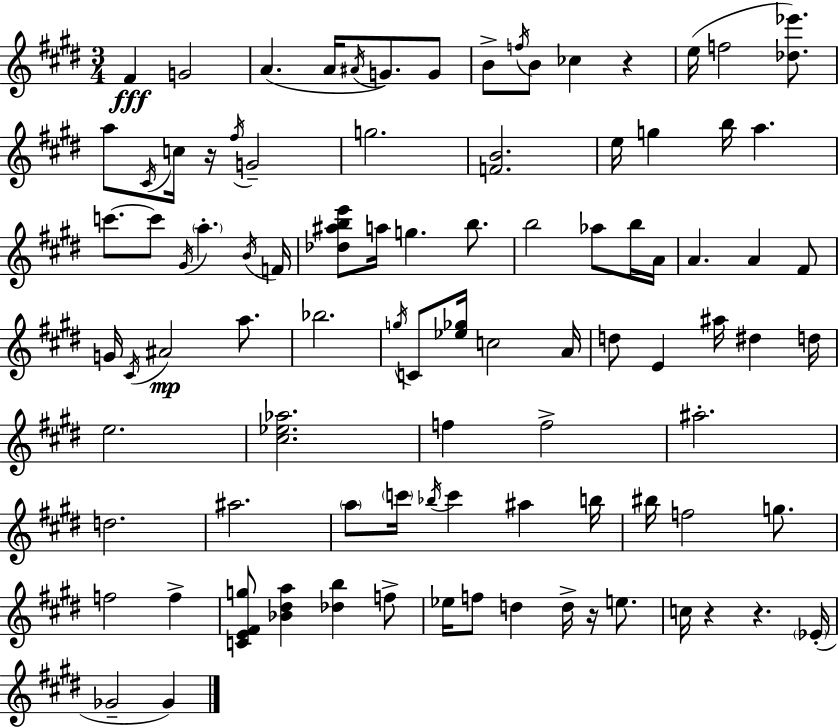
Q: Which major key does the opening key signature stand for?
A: E major